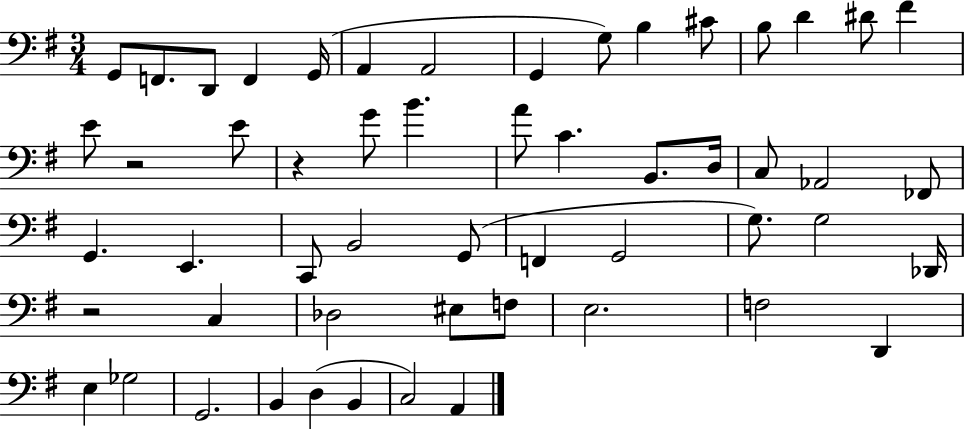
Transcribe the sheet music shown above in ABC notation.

X:1
T:
M:3/4
L:1/8
K:G clef=bass
G,, =F,,3/2 D,, =F,,2 (G,,/2 | A,,2 A,,4 | G,,2 G,) B,2 ^C | B, D2 ^D F2 |
E z4 E | z2 G B3 | A C3 B,,3/2 D,/2 | C, _A,,4 _F,, |
G,,3 E,,3 | C,, B,,4 (G,, | =F,,2 G,,4 | G,3/2) G,4 _D,,/2 |
z4 C,2 | _D,4 ^E, =F, | E,6 | =F,4 D,,2 |
E,2 _G,4 | G,,6 | B,,2 (D,2 B,,2 | C,4) A,,2 |]